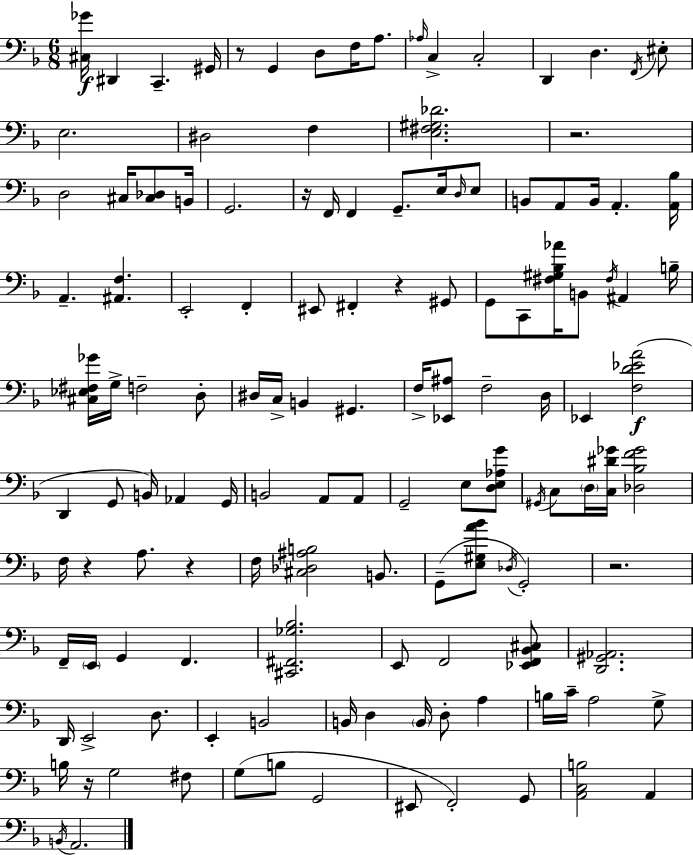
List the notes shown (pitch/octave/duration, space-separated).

[C#3,Gb4]/s D#2/q C2/q. G#2/s R/e G2/q D3/e F3/s A3/e. {Ab3/s} C3/q C3/h D2/q D3/q. {F2/s} E#3/e E3/h. D#3/h F3/q [E3,F#3,G#3,Db4]/h. R/h. D3/h C#3/s [C#3,Db3]/e B2/s G2/h. R/s F2/s F2/q G2/e. E3/s {D3/s} E3/e B2/e A2/e B2/s A2/q. [A2,Bb3]/s A2/q. [A#2,F3]/q. E2/h F2/q E#2/e F#2/q R/q G#2/e G2/e C2/e [F#3,G#3,Bb3,Ab4]/s B2/e {F#3/s} A#2/q B3/s [C#3,Eb3,F#3,Gb4]/s G3/s F3/h D3/e D#3/s C3/s B2/q G#2/q. F3/s [Eb2,A#3]/e F3/h D3/s Eb2/q [F3,D4,Eb4,A4]/h D2/q G2/e B2/s Ab2/q G2/s B2/h A2/e A2/e G2/h E3/e [D3,E3,Ab3,G4]/e {G#2/s} C3/e D3/s [C3,D#4,Gb4]/s [Db3,Bb3,F4,Gb4]/h F3/s R/q A3/e. R/q F3/s [C#3,Db3,A#3,B3]/h B2/e. G2/e [E3,G#3,A4,Bb4]/e {Db3/s} G2/h R/h. F2/s E2/s G2/q F2/q. [C#2,F#2,Gb3,Bb3]/h. E2/e F2/h [Eb2,F2,Bb2,C#3]/e [D2,G#2,Ab2]/h. D2/s E2/h D3/e. E2/q B2/h B2/s D3/q B2/s D3/e A3/q B3/s C4/s A3/h G3/e B3/s R/s G3/h F#3/e G3/e B3/e G2/h E#2/e F2/h G2/e [A2,C3,B3]/h A2/q {B2/s} A2/h.